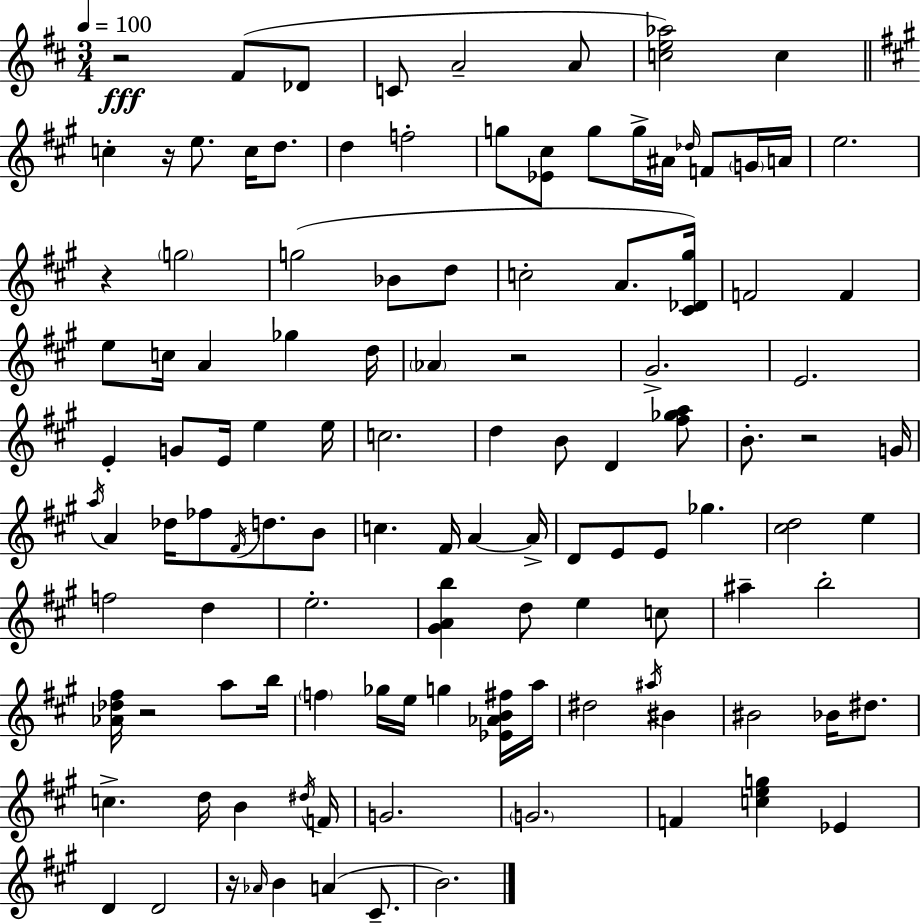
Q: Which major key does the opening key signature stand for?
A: D major